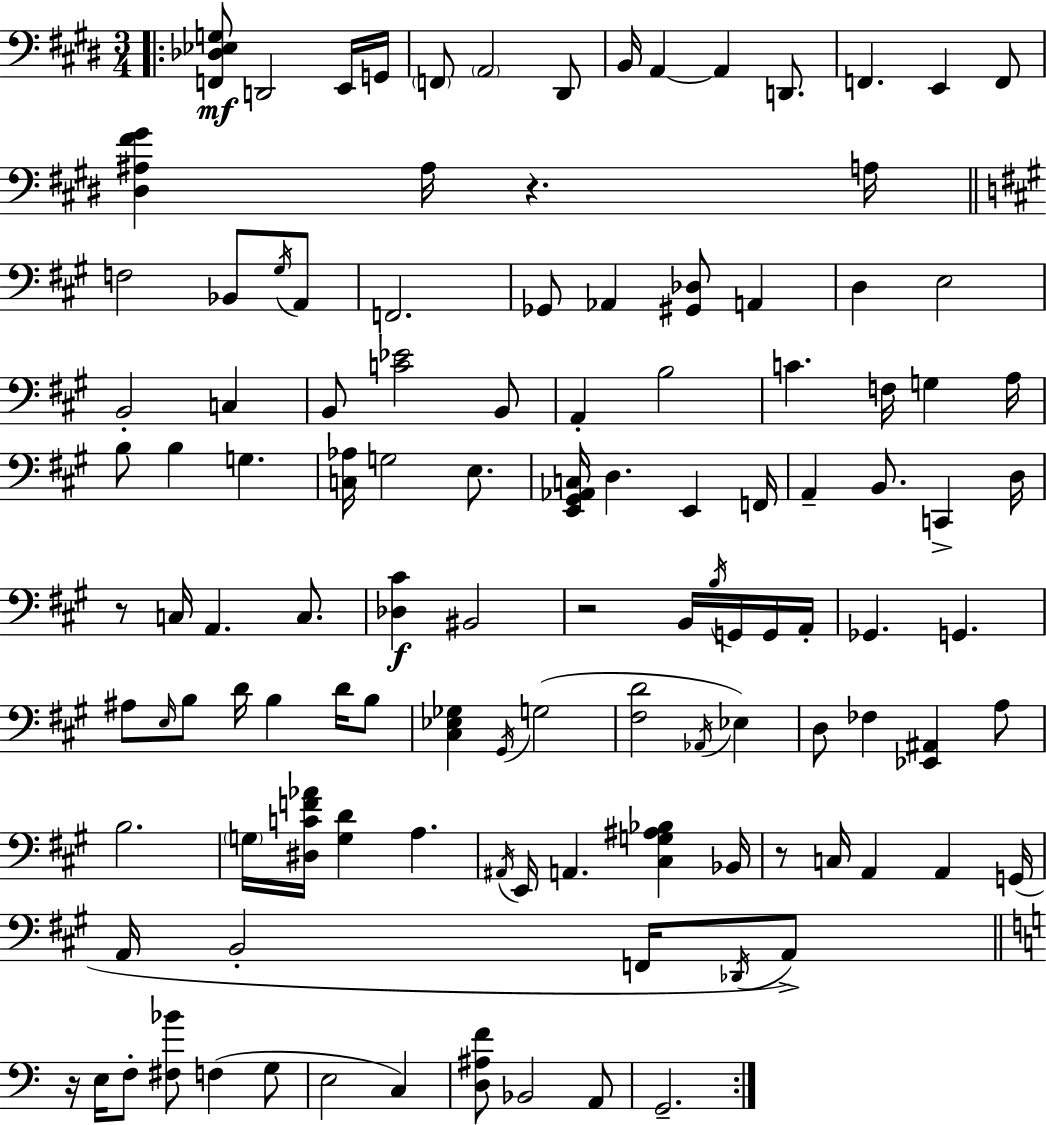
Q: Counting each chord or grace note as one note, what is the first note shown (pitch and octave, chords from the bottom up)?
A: [F2,Db3,Eb3,G3]